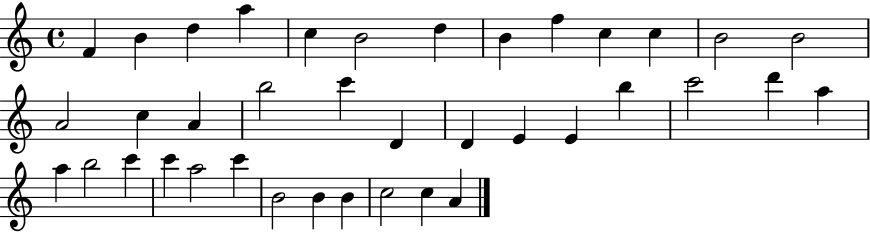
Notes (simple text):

F4/q B4/q D5/q A5/q C5/q B4/h D5/q B4/q F5/q C5/q C5/q B4/h B4/h A4/h C5/q A4/q B5/h C6/q D4/q D4/q E4/q E4/q B5/q C6/h D6/q A5/q A5/q B5/h C6/q C6/q A5/h C6/q B4/h B4/q B4/q C5/h C5/q A4/q